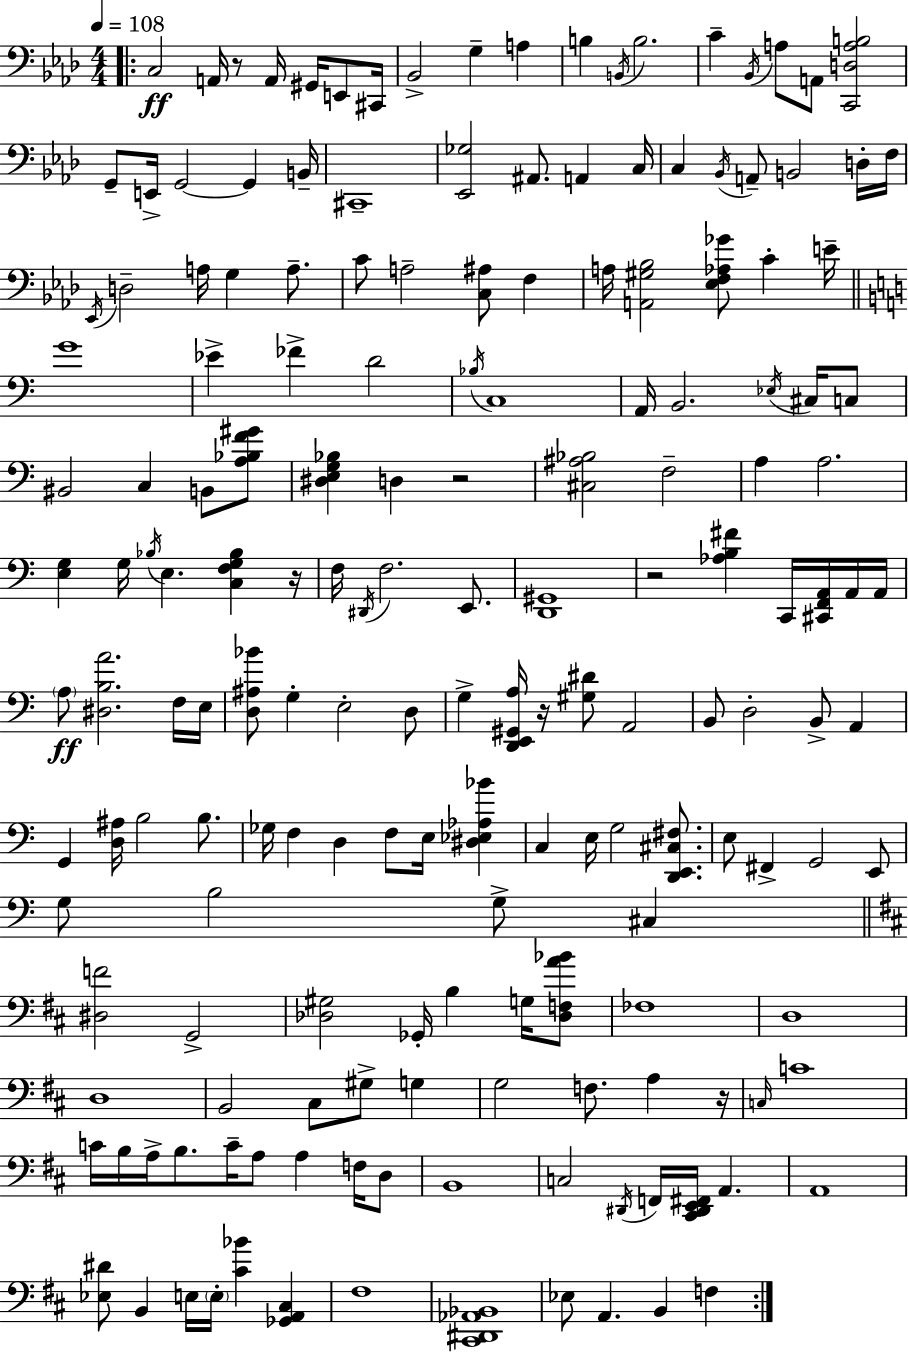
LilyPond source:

{
  \clef bass
  \numericTimeSignature
  \time 4/4
  \key aes \major
  \tempo 4 = 108
  \repeat volta 2 { \bar ".|:" c2\ff a,16 r8 a,16 gis,16 e,8 cis,16 | bes,2-> g4-- a4 | b4 \acciaccatura { b,16 } b2. | c'4-- \acciaccatura { bes,16 } a8 a,8 <c, d a b>2 | \break g,8-- e,16-> g,2~ g,4 b,16-- | cis,1-- | <ees, ges>2 ais,8. a,4 c16 | c4 \acciaccatura { bes,16 } a,8-- b,2 d16-. f16 | \break \acciaccatura { ees,16 } d2-- a16 g4 a8.-- | c'8 a2-- <c ais>8 f4 | a16 <a, gis bes>2 <ees f aes ges'>8 c'4-. e'16-- | \bar "||" \break \key c \major g'1 | ees'4-> fes'4-> d'2 | \acciaccatura { bes16 } c1 | a,16 b,2. \acciaccatura { ees16 } cis16 c8 | \break bis,2 c4 b,8 <a bes f' gis'>8 | <dis e g bes>4 d4 r2 | <cis ais bes>2 f2-- | a4 a2. | \break <e g>4 g16 \acciaccatura { bes16 } e4. <c f g bes>4 r16 | f16 \acciaccatura { dis,16 } f2. e,8. | <d, gis,>1 | r2 <aes b fis'>4 c,16 <cis, f, a,>16 a,16 a,16 | \break \parenthesize a8\ff <dis b a'>2. f16 e16 | <d ais bes'>8 g4-. e2-. d8 | g4-> <d, e, gis, a>16 r16 <gis dis'>8 a,2 | b,8 d2-. b,8-> a,4 | \break g,4 <d ais>16 b2 b8. | ges16 f4 d4 f8 e16 <dis ees aes bes'>4 | c4 e16 g2 <d, e, cis fis>8. | e8 fis,4-> g,2 e,8 | \break g8 b2 g8-> cis4 | \bar "||" \break \key d \major <dis f'>2 g,2-> | <des gis>2 ges,16-. b4 g16 <des f a' bes'>8 | fes1 | d1 | \break d1 | b,2 cis8 gis8-> g4 | g2 f8. a4 r16 | \grace { c16 } c'1 | \break c'16 b16 a16-> b8. c'16-- a8 a4 f16 d8 | b,1 | c2 \acciaccatura { dis,16 } f,16 <cis, dis, e, fis,>16 a,4. | a,1 | \break <ees dis'>8 b,4 e16 \parenthesize e16-. <cis' bes'>4 <ges, a, cis>4 | fis1 | <cis, dis, aes, bes,>1 | ees8 a,4. b,4 f4 | \break }
}